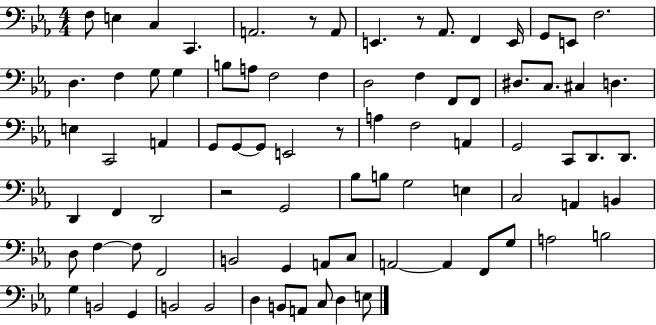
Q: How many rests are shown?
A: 4